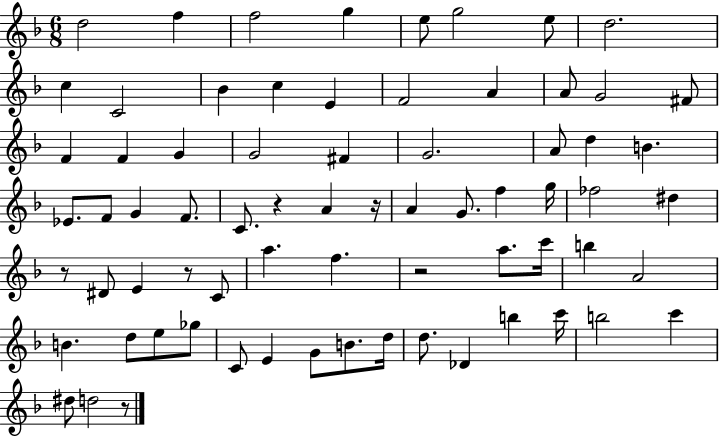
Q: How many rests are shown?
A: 6